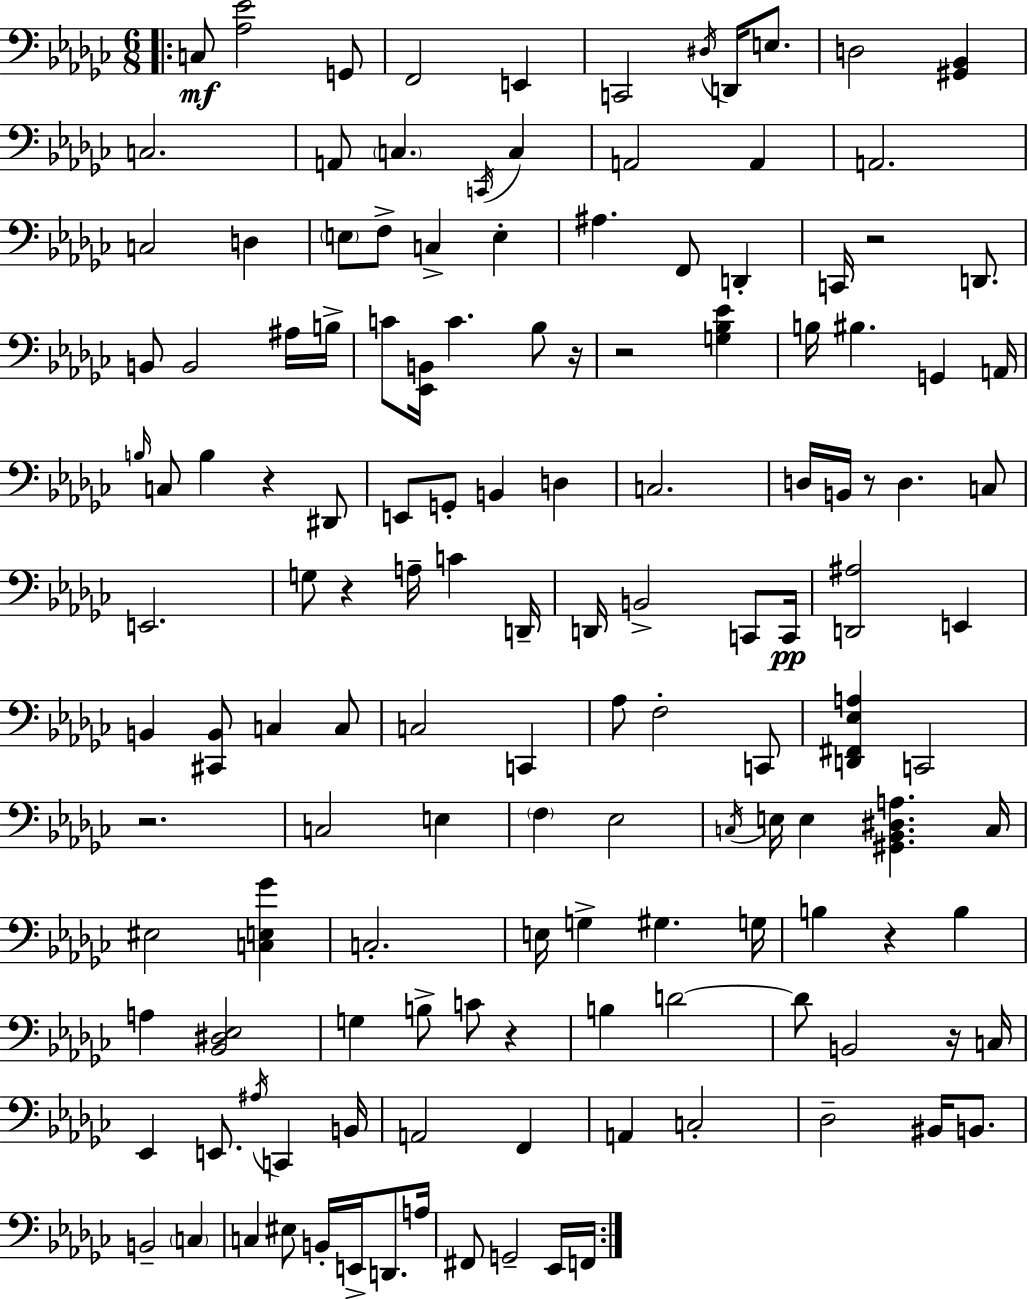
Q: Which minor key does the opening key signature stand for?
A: Eb minor